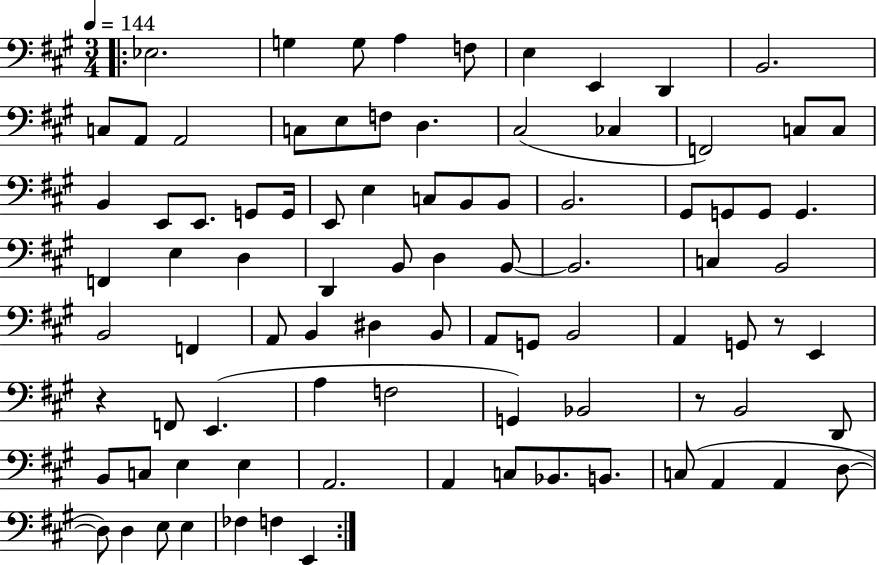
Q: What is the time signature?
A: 3/4